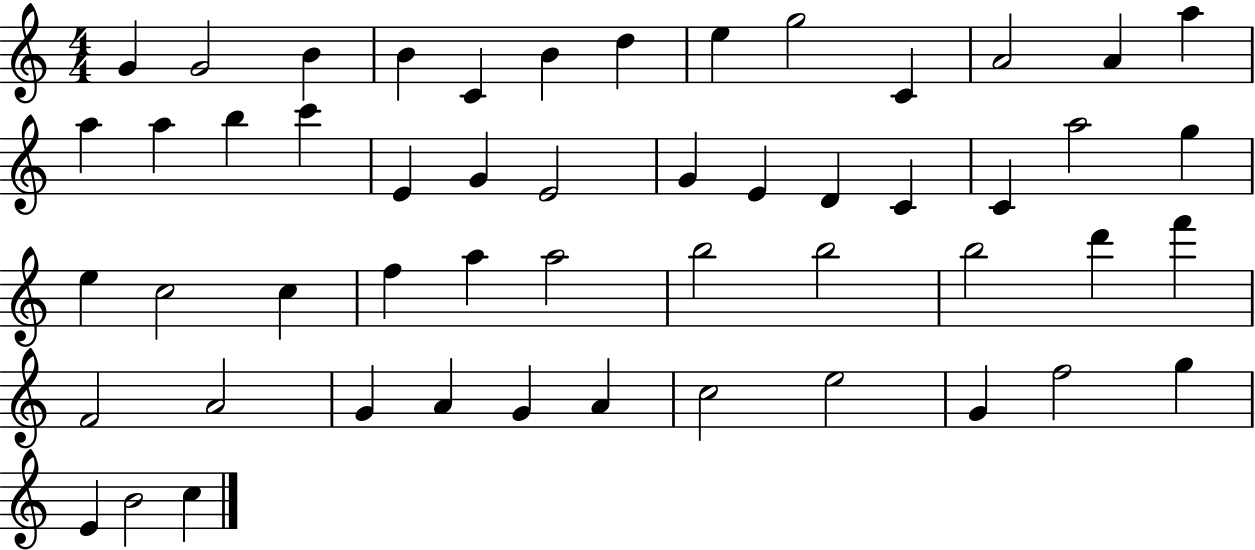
G4/q G4/h B4/q B4/q C4/q B4/q D5/q E5/q G5/h C4/q A4/h A4/q A5/q A5/q A5/q B5/q C6/q E4/q G4/q E4/h G4/q E4/q D4/q C4/q C4/q A5/h G5/q E5/q C5/h C5/q F5/q A5/q A5/h B5/h B5/h B5/h D6/q F6/q F4/h A4/h G4/q A4/q G4/q A4/q C5/h E5/h G4/q F5/h G5/q E4/q B4/h C5/q